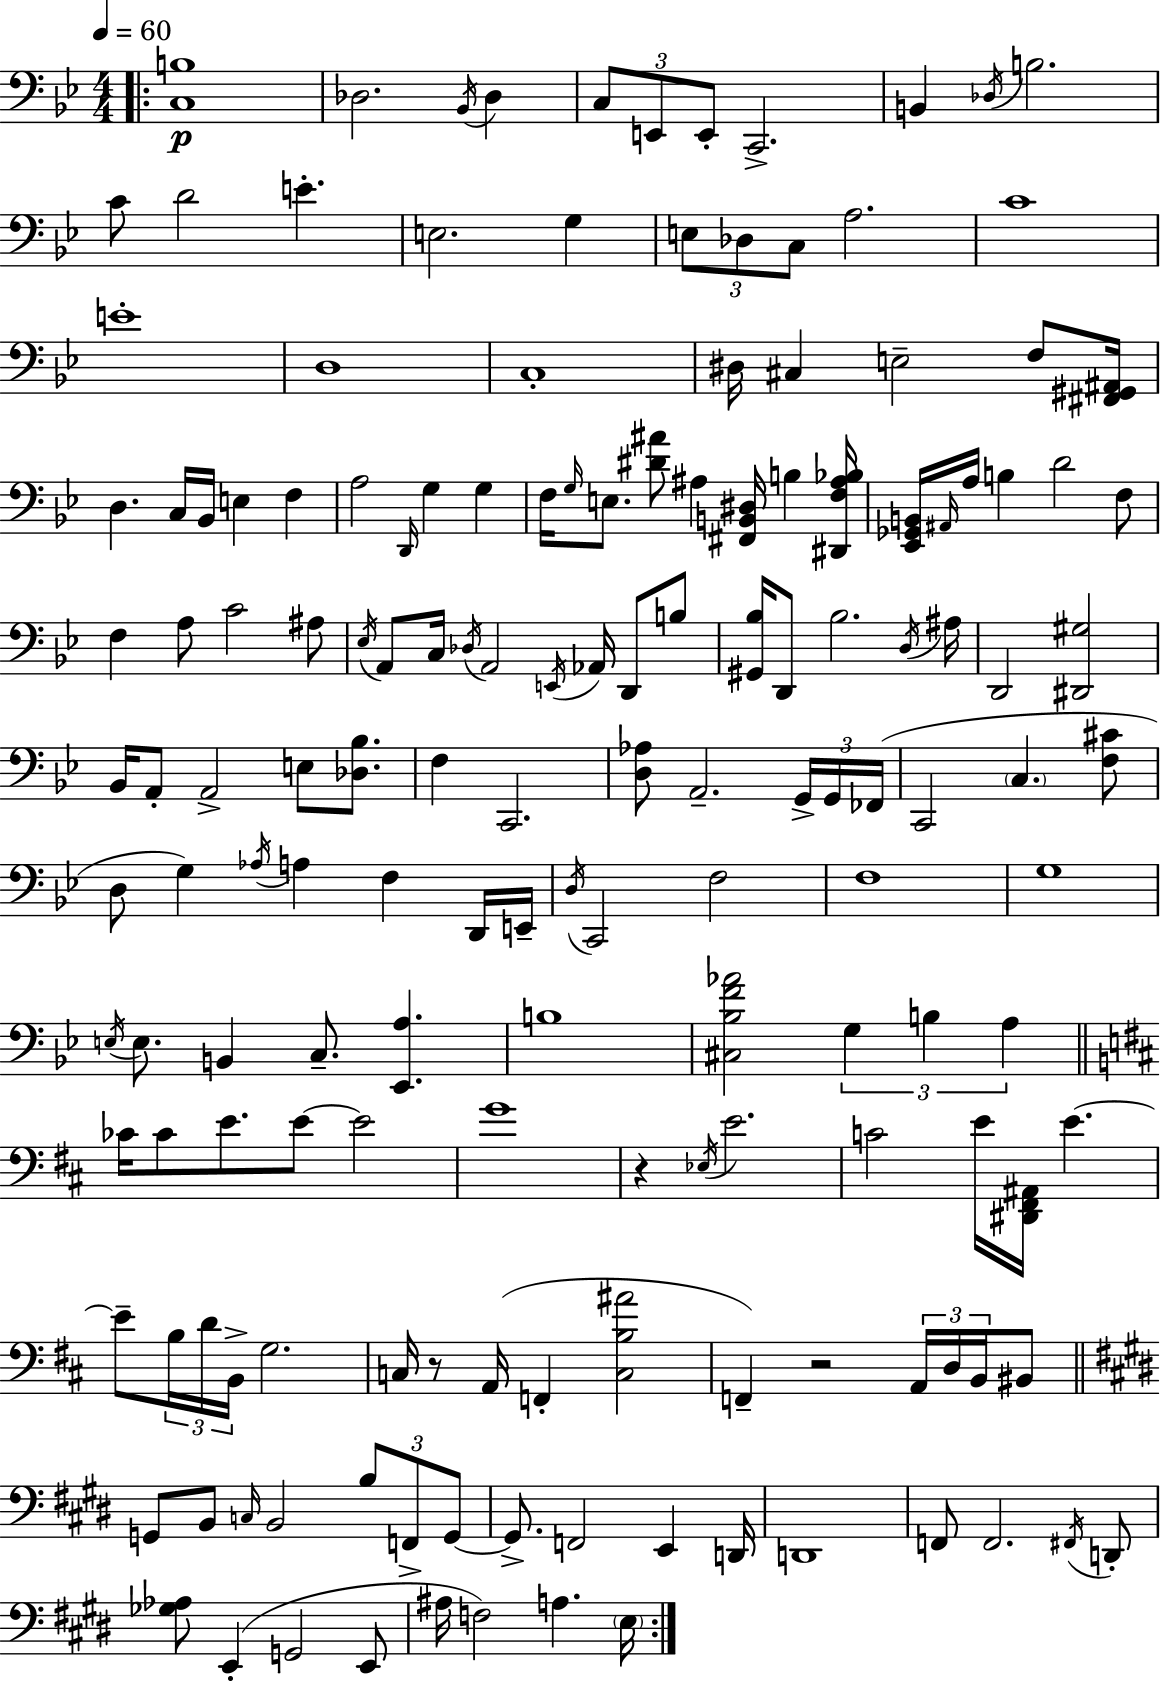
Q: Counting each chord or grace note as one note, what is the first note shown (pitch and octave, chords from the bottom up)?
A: [C3,B3]